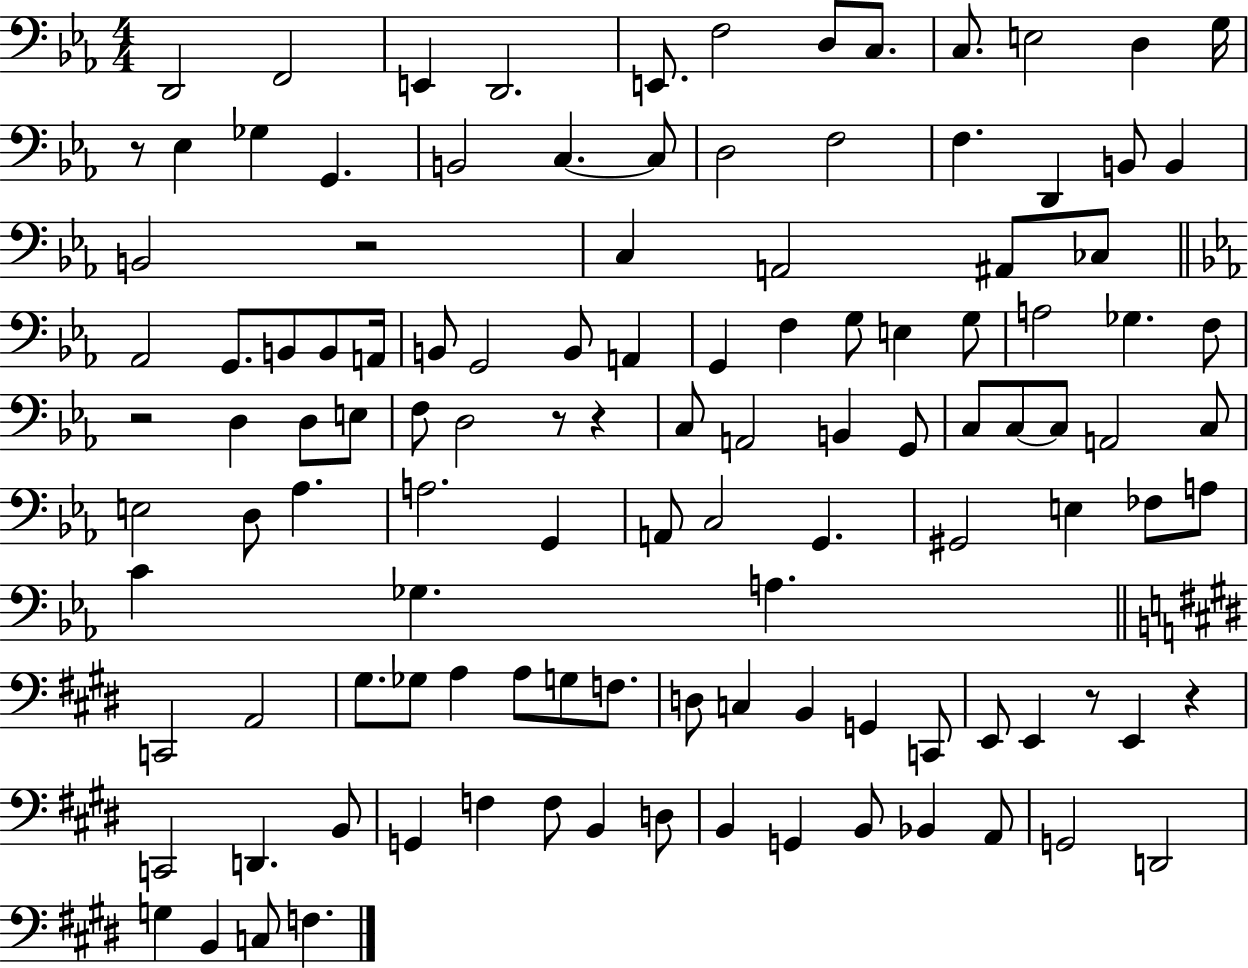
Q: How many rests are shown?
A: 7